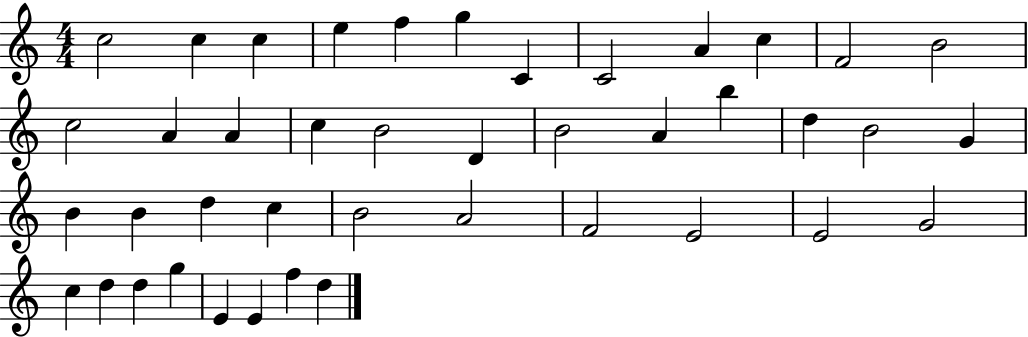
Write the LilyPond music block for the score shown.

{
  \clef treble
  \numericTimeSignature
  \time 4/4
  \key c \major
  c''2 c''4 c''4 | e''4 f''4 g''4 c'4 | c'2 a'4 c''4 | f'2 b'2 | \break c''2 a'4 a'4 | c''4 b'2 d'4 | b'2 a'4 b''4 | d''4 b'2 g'4 | \break b'4 b'4 d''4 c''4 | b'2 a'2 | f'2 e'2 | e'2 g'2 | \break c''4 d''4 d''4 g''4 | e'4 e'4 f''4 d''4 | \bar "|."
}